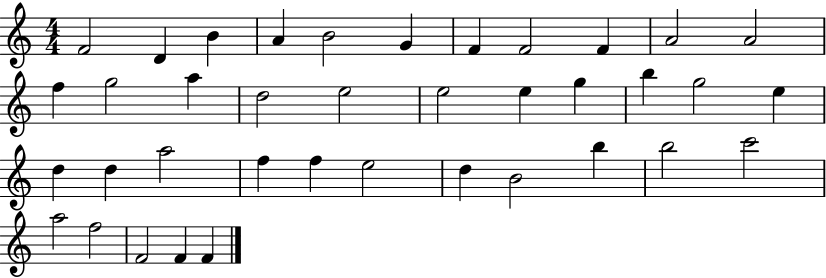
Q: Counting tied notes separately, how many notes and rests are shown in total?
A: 38